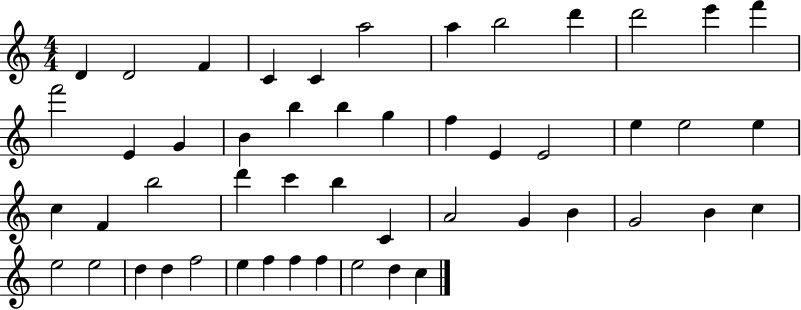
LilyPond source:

{
  \clef treble
  \numericTimeSignature
  \time 4/4
  \key c \major
  d'4 d'2 f'4 | c'4 c'4 a''2 | a''4 b''2 d'''4 | d'''2 e'''4 f'''4 | \break f'''2 e'4 g'4 | b'4 b''4 b''4 g''4 | f''4 e'4 e'2 | e''4 e''2 e''4 | \break c''4 f'4 b''2 | d'''4 c'''4 b''4 c'4 | a'2 g'4 b'4 | g'2 b'4 c''4 | \break e''2 e''2 | d''4 d''4 f''2 | e''4 f''4 f''4 f''4 | e''2 d''4 c''4 | \break \bar "|."
}